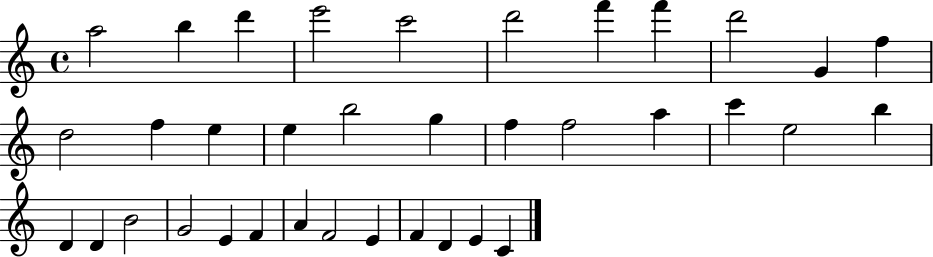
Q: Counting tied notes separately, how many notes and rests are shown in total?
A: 36